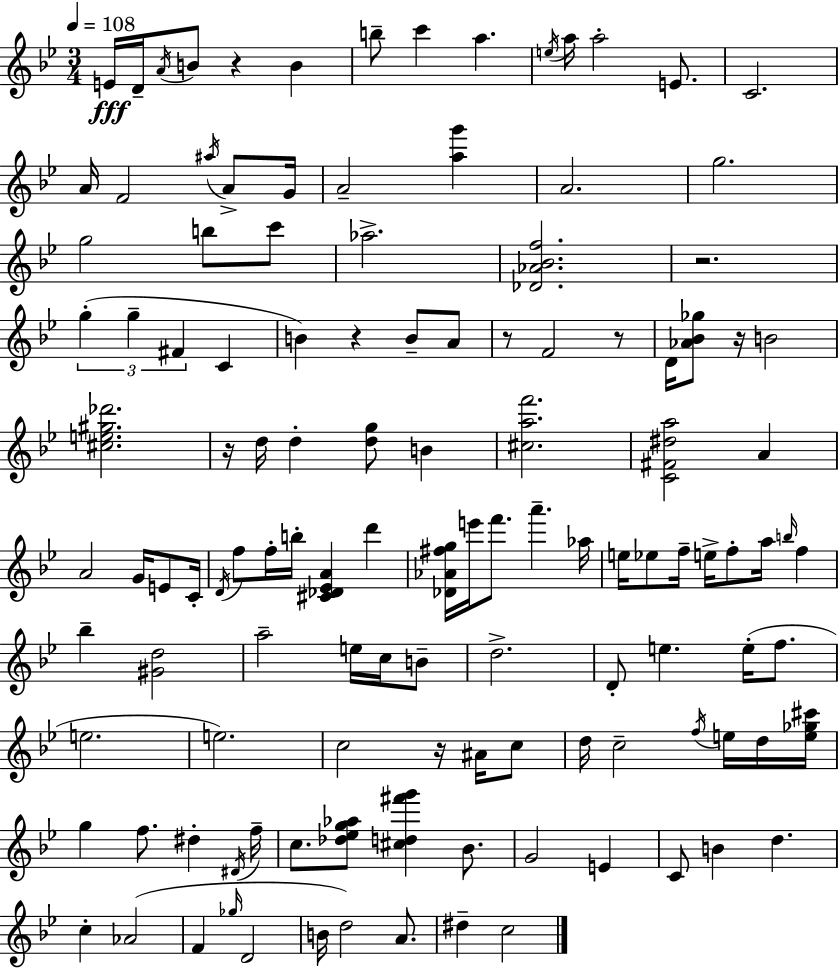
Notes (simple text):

E4/s D4/s {A4/s} B4/e R/q B4/q B5/e C6/q A5/q. {E5/s} A5/s A5/h E4/e. C4/h. A4/s F4/h {A#5/s} A4/e G4/s A4/h [A5,G6]/q A4/h. G5/h. G5/h B5/e C6/e Ab5/h. [Db4,Ab4,Bb4,F5]/h. R/h. 3(G5/q G5/q F#4/q) C4/q B4/q R/q B4/e A4/e R/e F4/h R/e D4/s [Ab4,Bb4,Gb5]/e R/s B4/h [C#5,E5,G#5,Db6]/h. R/s D5/s D5/q [D5,G5]/e B4/q [C#5,A5,F6]/h. [C4,F#4,D#5,A5]/h A4/q A4/h G4/s E4/e C4/s {D4/s} F5/e F5/s B5/s [C#4,Db4,Eb4,A4]/q D6/q [Db4,Ab4,F#5,G5]/s E6/s F6/e. A6/q. Ab5/s E5/s Eb5/e F5/s E5/s F5/e A5/s {B5/s} F5/q Bb5/q [G#4,D5]/h A5/h E5/s C5/s B4/e D5/h. D4/e E5/q. E5/s F5/e. E5/h. E5/h. C5/h R/s A#4/s C5/e D5/s C5/h {F5/s} E5/s D5/s [E5,Gb5,C#6]/s G5/q F5/e. D#5/q {D#4/s} F5/s C5/e. [Db5,Eb5,G5,Ab5]/e [C#5,D5,F#6,G6]/q Bb4/e. G4/h E4/q C4/e B4/q D5/q. C5/q Ab4/h F4/q {Gb5/s} D4/h B4/s D5/h A4/e. D#5/q C5/h